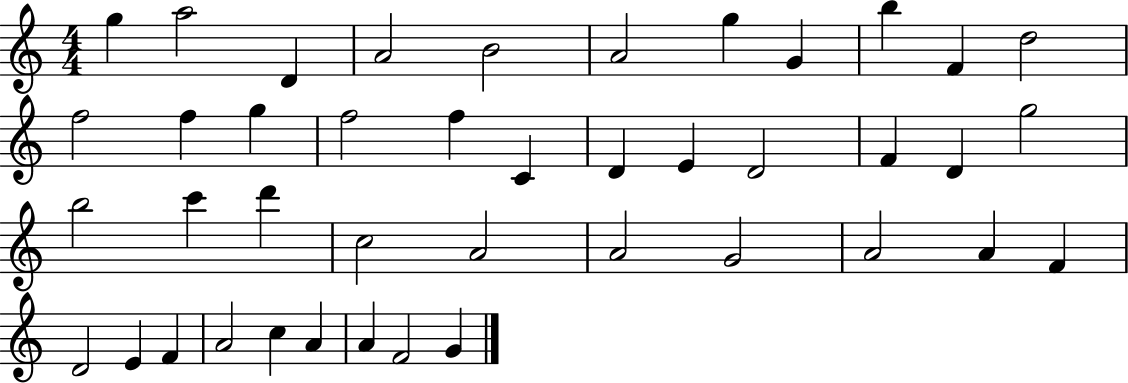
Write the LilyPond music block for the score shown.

{
  \clef treble
  \numericTimeSignature
  \time 4/4
  \key c \major
  g''4 a''2 d'4 | a'2 b'2 | a'2 g''4 g'4 | b''4 f'4 d''2 | \break f''2 f''4 g''4 | f''2 f''4 c'4 | d'4 e'4 d'2 | f'4 d'4 g''2 | \break b''2 c'''4 d'''4 | c''2 a'2 | a'2 g'2 | a'2 a'4 f'4 | \break d'2 e'4 f'4 | a'2 c''4 a'4 | a'4 f'2 g'4 | \bar "|."
}